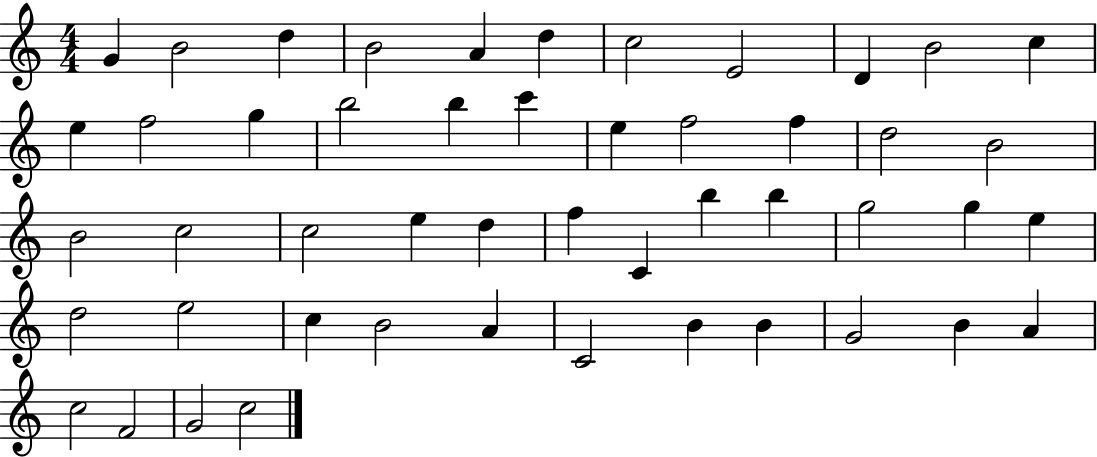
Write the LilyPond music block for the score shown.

{
  \clef treble
  \numericTimeSignature
  \time 4/4
  \key c \major
  g'4 b'2 d''4 | b'2 a'4 d''4 | c''2 e'2 | d'4 b'2 c''4 | \break e''4 f''2 g''4 | b''2 b''4 c'''4 | e''4 f''2 f''4 | d''2 b'2 | \break b'2 c''2 | c''2 e''4 d''4 | f''4 c'4 b''4 b''4 | g''2 g''4 e''4 | \break d''2 e''2 | c''4 b'2 a'4 | c'2 b'4 b'4 | g'2 b'4 a'4 | \break c''2 f'2 | g'2 c''2 | \bar "|."
}